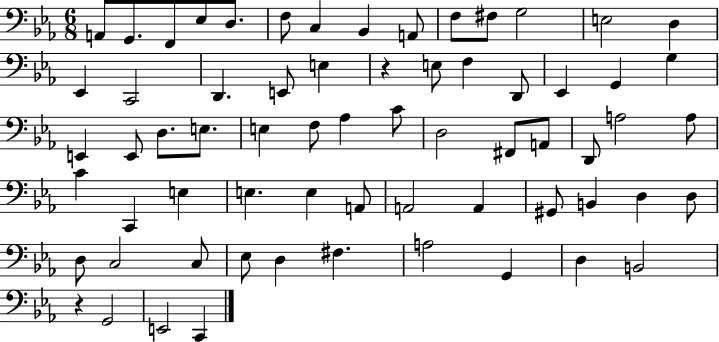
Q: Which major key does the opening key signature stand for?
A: Eb major